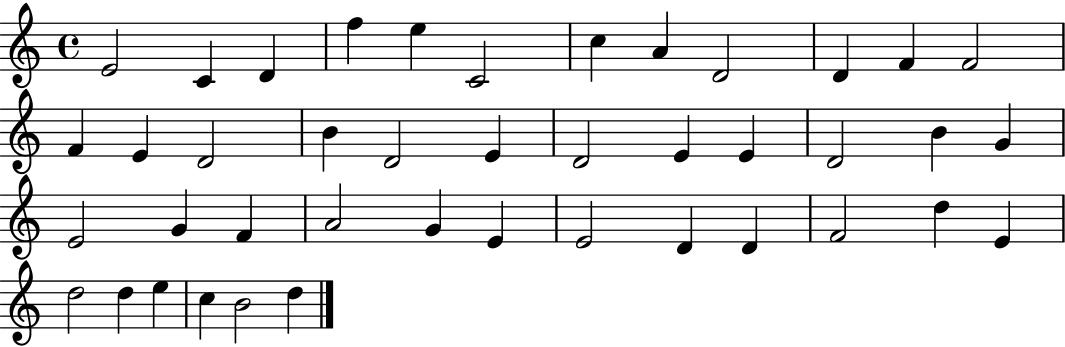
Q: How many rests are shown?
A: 0